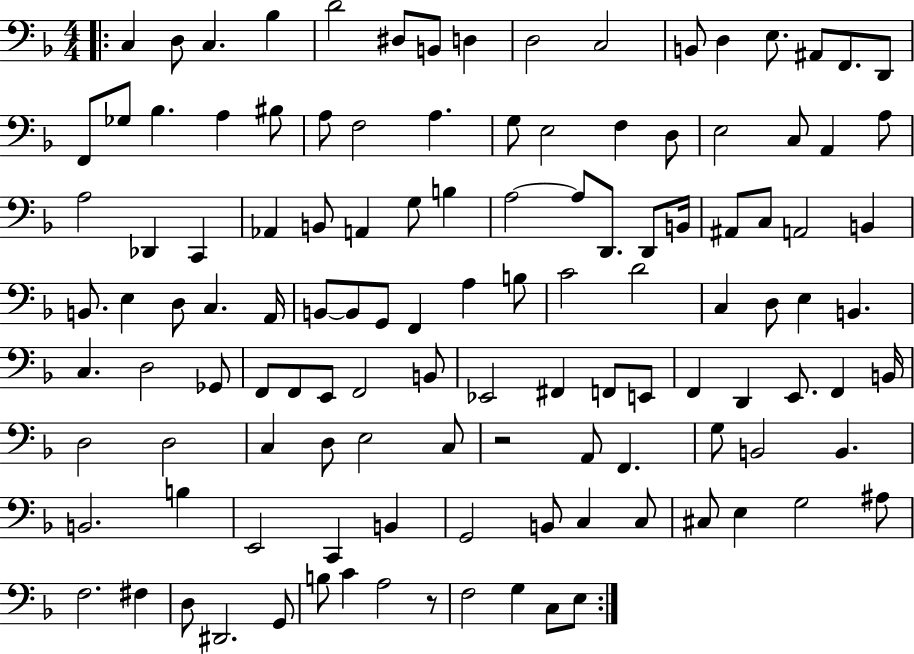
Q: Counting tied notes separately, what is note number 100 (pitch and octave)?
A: G2